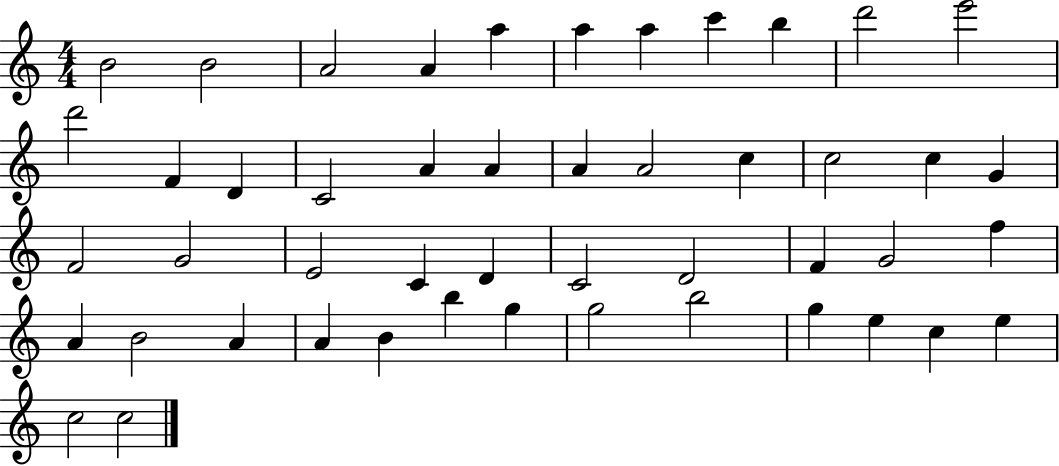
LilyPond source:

{
  \clef treble
  \numericTimeSignature
  \time 4/4
  \key c \major
  b'2 b'2 | a'2 a'4 a''4 | a''4 a''4 c'''4 b''4 | d'''2 e'''2 | \break d'''2 f'4 d'4 | c'2 a'4 a'4 | a'4 a'2 c''4 | c''2 c''4 g'4 | \break f'2 g'2 | e'2 c'4 d'4 | c'2 d'2 | f'4 g'2 f''4 | \break a'4 b'2 a'4 | a'4 b'4 b''4 g''4 | g''2 b''2 | g''4 e''4 c''4 e''4 | \break c''2 c''2 | \bar "|."
}